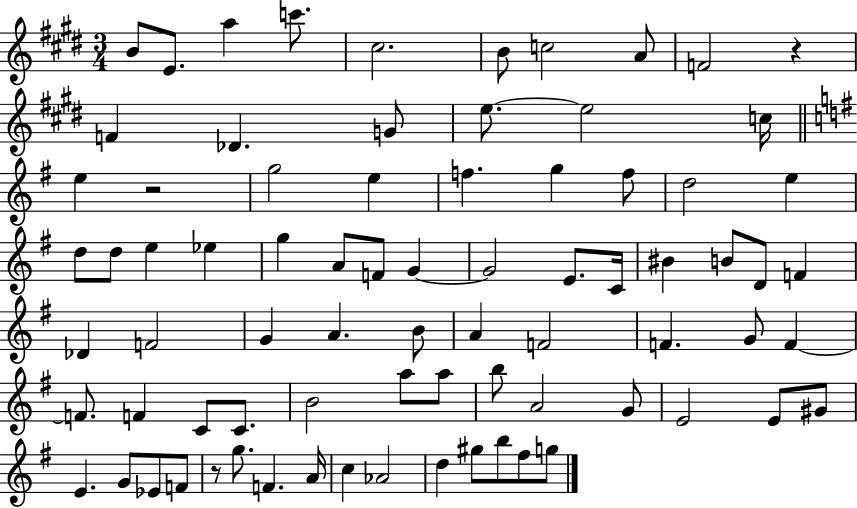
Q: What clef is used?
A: treble